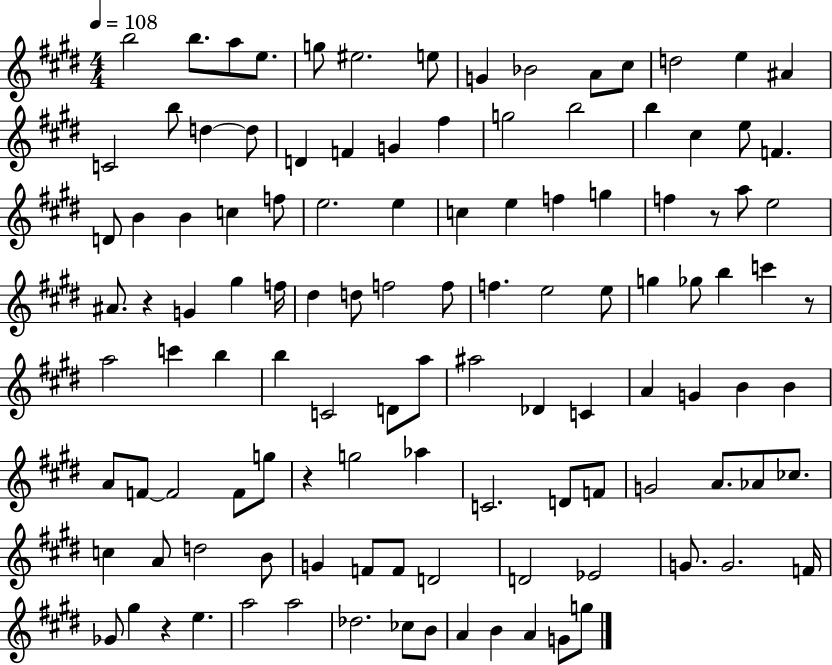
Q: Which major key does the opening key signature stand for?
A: E major